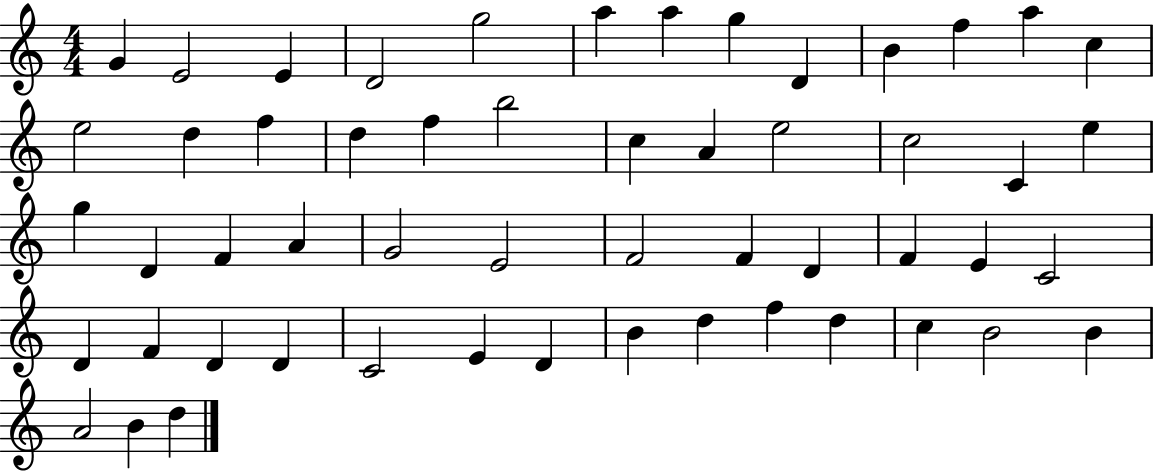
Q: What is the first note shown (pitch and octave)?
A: G4